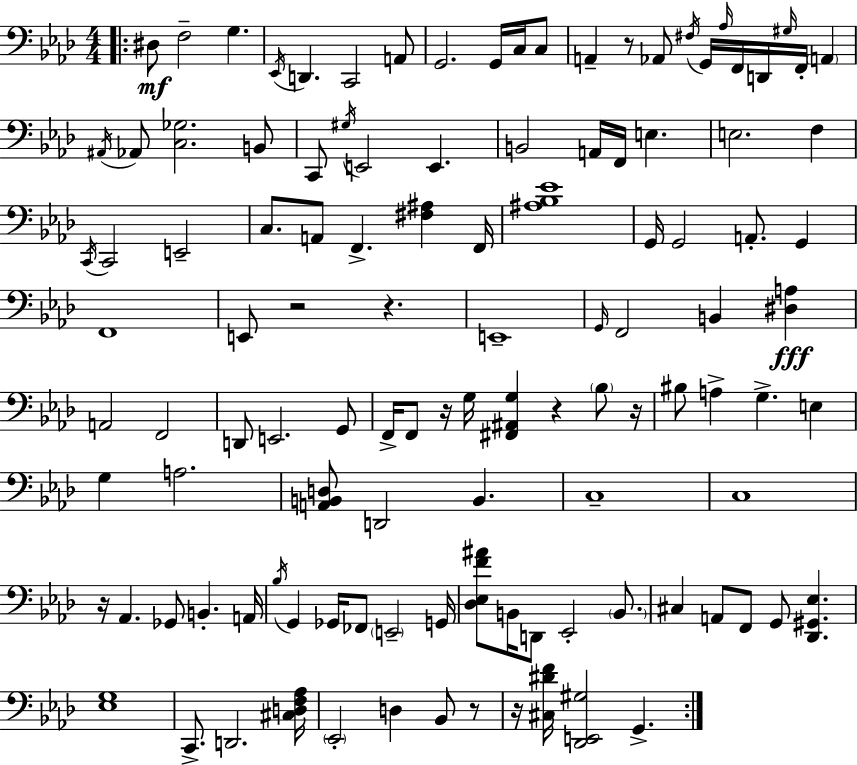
D#3/e F3/h G3/q. {Eb2/s} D2/q. C2/h A2/e G2/h. G2/s C3/s C3/e A2/q R/e Ab2/e {F#3/s} G2/s {Ab3/s} F2/s D2/s {G#3/s} F2/s A2/q {A#2/s} Ab2/e [C3,Gb3]/h. B2/e C2/e {G#3/s} E2/h E2/q. B2/h A2/s F2/s E3/q. E3/h. F3/q {C2/s} C2/h E2/h C3/e. A2/e F2/q. [F#3,A#3]/q F2/s [A#3,Bb3,Eb4]/w G2/s G2/h A2/e. G2/q F2/w E2/e R/h R/q. E2/w {G2/s} F2/h B2/q [D#3,A3]/q A2/h F2/h D2/e E2/h. G2/e F2/s F2/e R/s G3/s [F#2,A#2,G3]/q R/q Bb3/e R/s B#3/e A3/q G3/q. E3/q G3/q A3/h. [A2,B2,D3]/e D2/h B2/q. C3/w C3/w R/s Ab2/q. Gb2/e B2/q. A2/s {Bb3/s} G2/q Gb2/s Fb2/e E2/h G2/s [Db3,Eb3,F4,A#4]/e B2/s D2/e Eb2/h B2/e. C#3/q A2/e F2/e G2/e [Db2,G#2,Eb3]/q. [Eb3,G3]/w C2/e. D2/h. [C#3,D3,F3,Ab3]/s Eb2/h D3/q Bb2/e R/e R/s [C#3,D#4,F4]/s [Db2,E2,G#3]/h G2/q.